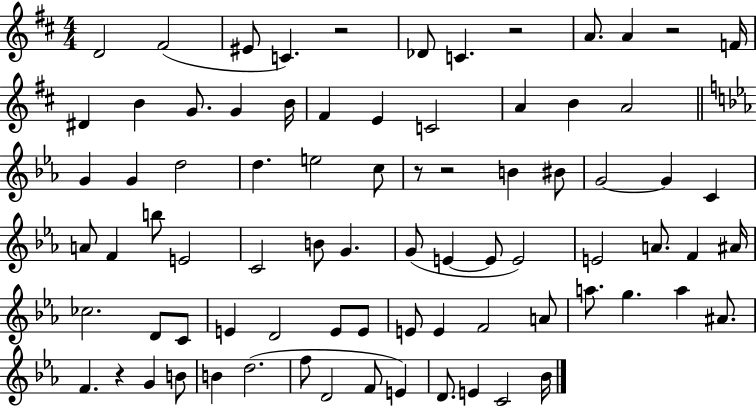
D4/h F#4/h E#4/e C4/q. R/h Db4/e C4/q. R/h A4/e. A4/q R/h F4/s D#4/q B4/q G4/e. G4/q B4/s F#4/q E4/q C4/h A4/q B4/q A4/h G4/q G4/q D5/h D5/q. E5/h C5/e R/e R/h B4/q B#4/e G4/h G4/q C4/q A4/e F4/q B5/e E4/h C4/h B4/e G4/q. G4/e E4/q E4/e E4/h E4/h A4/e. F4/q A#4/s Cb5/h. D4/e C4/e E4/q D4/h E4/e E4/e E4/e E4/q F4/h A4/e A5/e. G5/q. A5/q A#4/e. F4/q. R/q G4/q B4/e B4/q D5/h. F5/e D4/h F4/e E4/q D4/e. E4/q C4/h Bb4/s